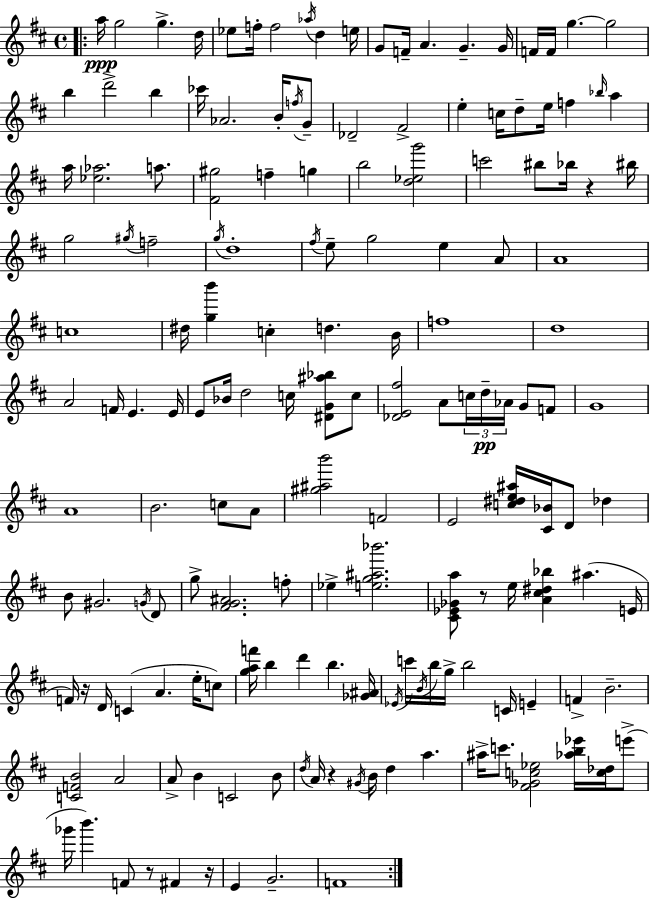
{
  \clef treble
  \time 4/4
  \defaultTimeSignature
  \key d \major
  \repeat volta 2 { \bar ".|:" a''16\ppp g''2 g''4.-> d''16 | ees''8 f''16-. f''2 \acciaccatura { aes''16 } d''4 e''16 | g'8 f'16-- a'4. g'4.-- g'16 | f'16 f'16 g''4.~ g''2 | \break b''4 d'''2-> b''4 | ces'''16 aes'2. b'16-. \acciaccatura { f''16 } g'8-- | des'2-- fis'2-> | e''4-. c''16 d''8-- e''16 f''4 \grace { bes''16 } a''4 | \break a''16 <ees'' aes''>2. a''8. | <fis' gis''>2 f''4-- g''4 | b''2 <d'' ees'' g'''>2 | c'''2 bis''8 bes''16 r4 bis''16 | \break g''2 \acciaccatura { gis''16 } f''2-- | \acciaccatura { g''16 } d''1-. | \acciaccatura { fis''16 } e''8-- g''2 e''4 a'8 | a'1 | \break c''1 | dis''16 <g'' b'''>4 c''4-. d''4. b'16 | f''1 | d''1 | \break a'2 f'16 e'4. e'16 | e'8 bes'16 d''2 c''16 <dis' g' ais'' bes''>8 c''8 | <des' e' fis''>2 a'8 \tuplet 3/2 { c''16 d''16--\pp aes'16 } g'8 f'8 | g'1 | \break a'1 | b'2. c''8 a'8 | <gis'' ais'' b'''>2 f'2 | e'2 <c'' dis'' e'' ais''>16 <cis' bes'>16 d'8 des''4 | \break b'8 gis'2. \acciaccatura { g'16 } d'8 | g''8-> <fis' g' ais'>2. f''8-. | ees''4-> <e'' g'' ais'' bes'''>2. | <cis' ees' ges' a''>8 r8 e''16 <a' cis'' dis'' bes''>4 ais''4.( e'16 | \break f'16) r16 d'16 c'4( a'4. e''16-. c''8) | <g'' a'' f'''>16 b''4 d'''4 b''4. <ges' ais'>16 | \acciaccatura { ees'16 } c'''16 \acciaccatura { b'16 } b''16 g''16-> b''2 c'16 e'4-- | f'4-> b'2.-- | \break <c' f' b'>2 a'2 | a'8-> b'4 c'2 b'8 | \acciaccatura { d''16 } a'16 r4 \acciaccatura { gis'16 } b'16 d''4 a''4. | ais''16-> c'''8. <fis' ges' c'' ees''>2 <aes'' b'' ees'''>16 <c'' des''>16 e'''8->( | \break ges'''16 b'''4.) f'8 r8 fis'4 r16 | e'4 g'2.-- | f'1 | }
}